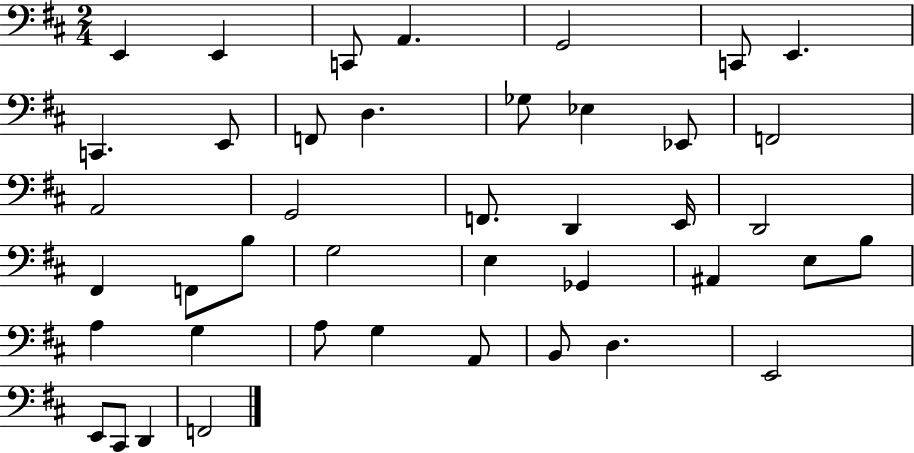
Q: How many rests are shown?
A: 0